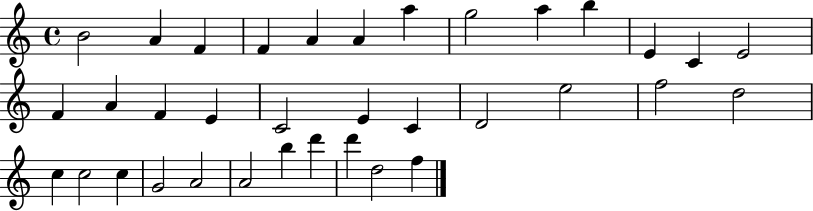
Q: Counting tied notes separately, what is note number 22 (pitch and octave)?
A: E5